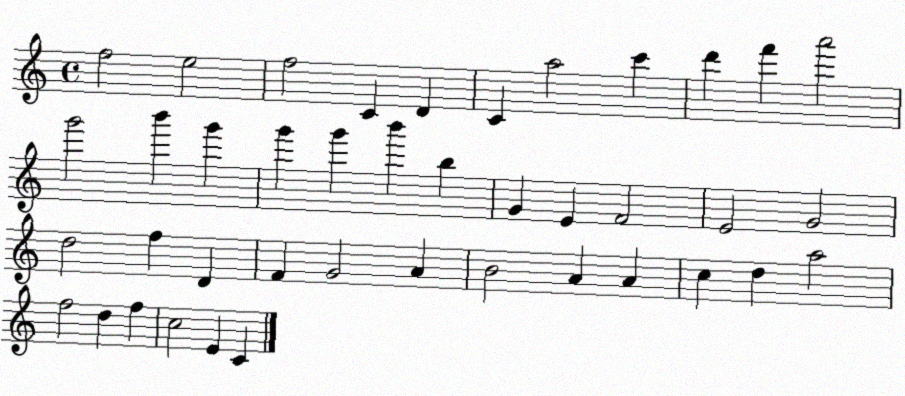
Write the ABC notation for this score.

X:1
T:
M:C
L:1/8
K:C
f4 e4 | f4 C2 D2 | C2 a4 c'2 | d'2 f'2 a'4 |
g'4 b'2 g'2 | g'2 g'2 b'2 b2 | G2 E2 F4 | E4 G4 |
d4 f2 D2 | F2 G4 A2 | B4 A2 A2 | c2 d2 a4 |
f4 d2 f2 | c4 E2 C2 |]